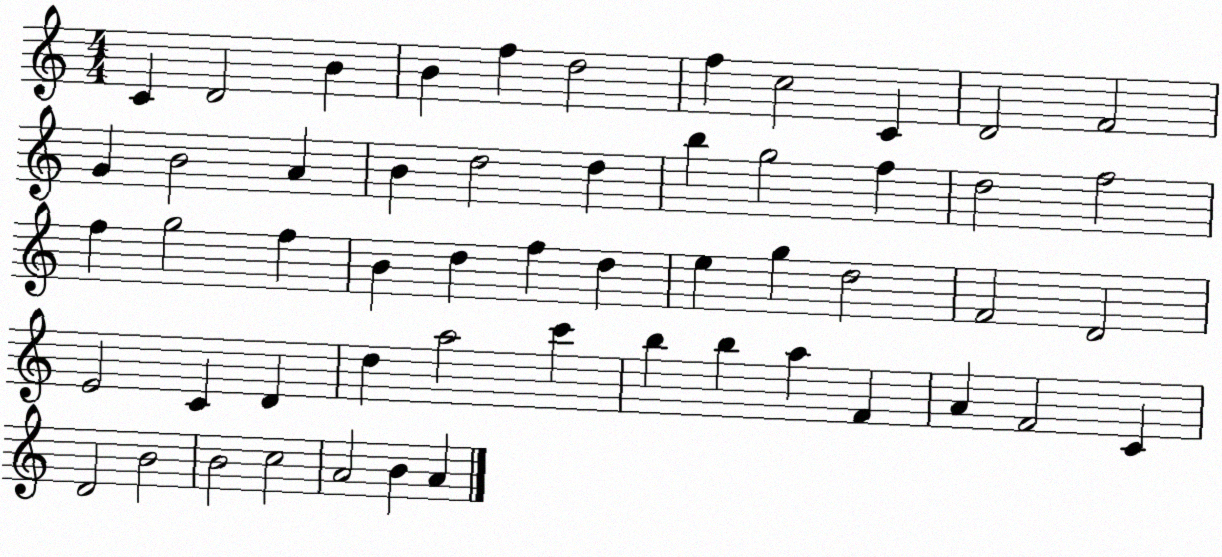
X:1
T:
M:4/4
L:1/8
K:C
C2 D4 B2 | B2 f2 d4 | f2 c4 C2 | D4 F4 |
G2 B4 A2 | B2 d4 d2 | b2 g4 f2 | d4 f4 |
f2 g4 f2 | B2 d2 f2 d2 | e2 g2 d4 | F4 D4 |
E4 C2 D2 | d2 a4 c'2 | b2 b2 a2 F2 | A2 F4 C2 |
D4 B4 | B4 c4 | A4 B2 A2 |]